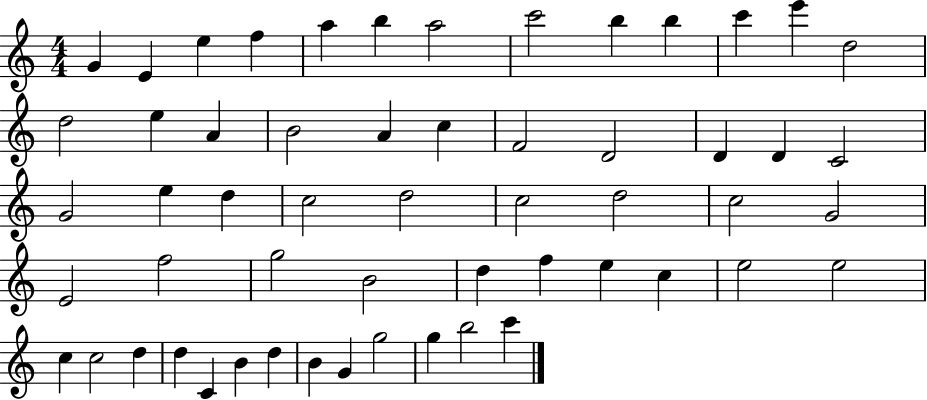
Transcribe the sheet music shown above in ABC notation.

X:1
T:
M:4/4
L:1/8
K:C
G2 E2 e2 f2 | a2 b2 a4 | c'4 b2 b2 | c'2 e'2 d4 |
d4 e2 A2 | B4 A2 c2 | F4 D4 | D2 D2 C4 |
G4 e2 d2 | c4 d4 | c4 d4 | c4 G4 |
E4 f4 | g4 B4 | d2 f2 e2 c2 | e4 e4 |
c2 c4 d2 | d2 C2 B2 d2 | B2 G2 g4 | g2 b4 c'2 |]